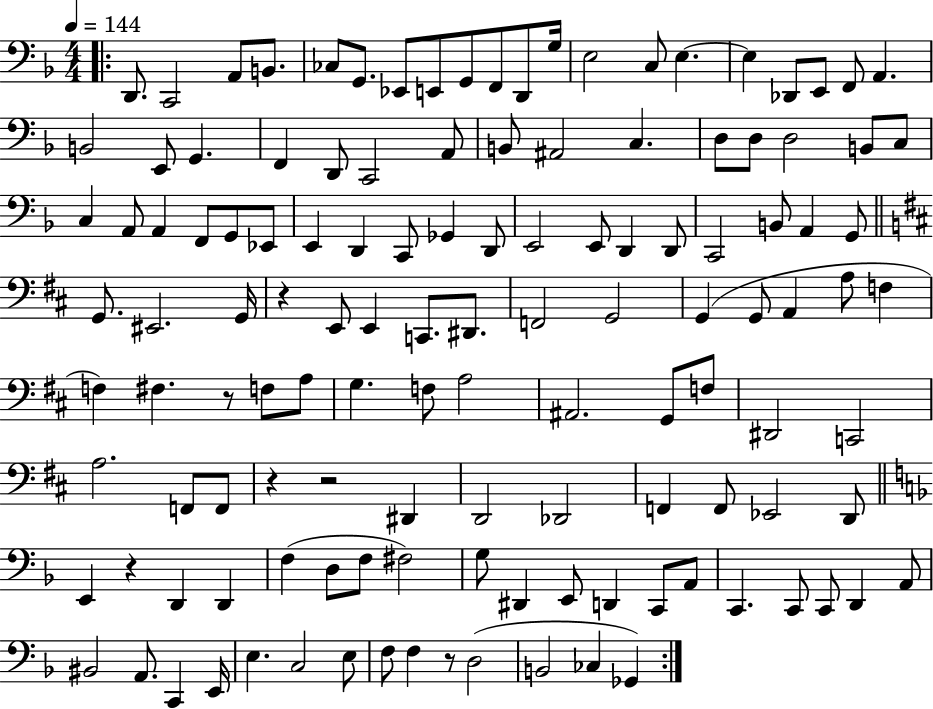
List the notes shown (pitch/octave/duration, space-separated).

D2/e. C2/h A2/e B2/e. Cb3/e G2/e. Eb2/e E2/e G2/e F2/e D2/e G3/s E3/h C3/e E3/q. E3/q Db2/e E2/e F2/e A2/q. B2/h E2/e G2/q. F2/q D2/e C2/h A2/e B2/e A#2/h C3/q. D3/e D3/e D3/h B2/e C3/e C3/q A2/e A2/q F2/e G2/e Eb2/e E2/q D2/q C2/e Gb2/q D2/e E2/h E2/e D2/q D2/e C2/h B2/e A2/q G2/e G2/e. E#2/h. G2/s R/q E2/e E2/q C2/e. D#2/e. F2/h G2/h G2/q G2/e A2/q A3/e F3/q F3/q F#3/q. R/e F3/e A3/e G3/q. F3/e A3/h A#2/h. G2/e F3/e D#2/h C2/h A3/h. F2/e F2/e R/q R/h D#2/q D2/h Db2/h F2/q F2/e Eb2/h D2/e E2/q R/q D2/q D2/q F3/q D3/e F3/e F#3/h G3/e D#2/q E2/e D2/q C2/e A2/e C2/q. C2/e C2/e D2/q A2/e B#2/h A2/e. C2/q E2/s E3/q. C3/h E3/e F3/e F3/q R/e D3/h B2/h Cb3/q Gb2/q